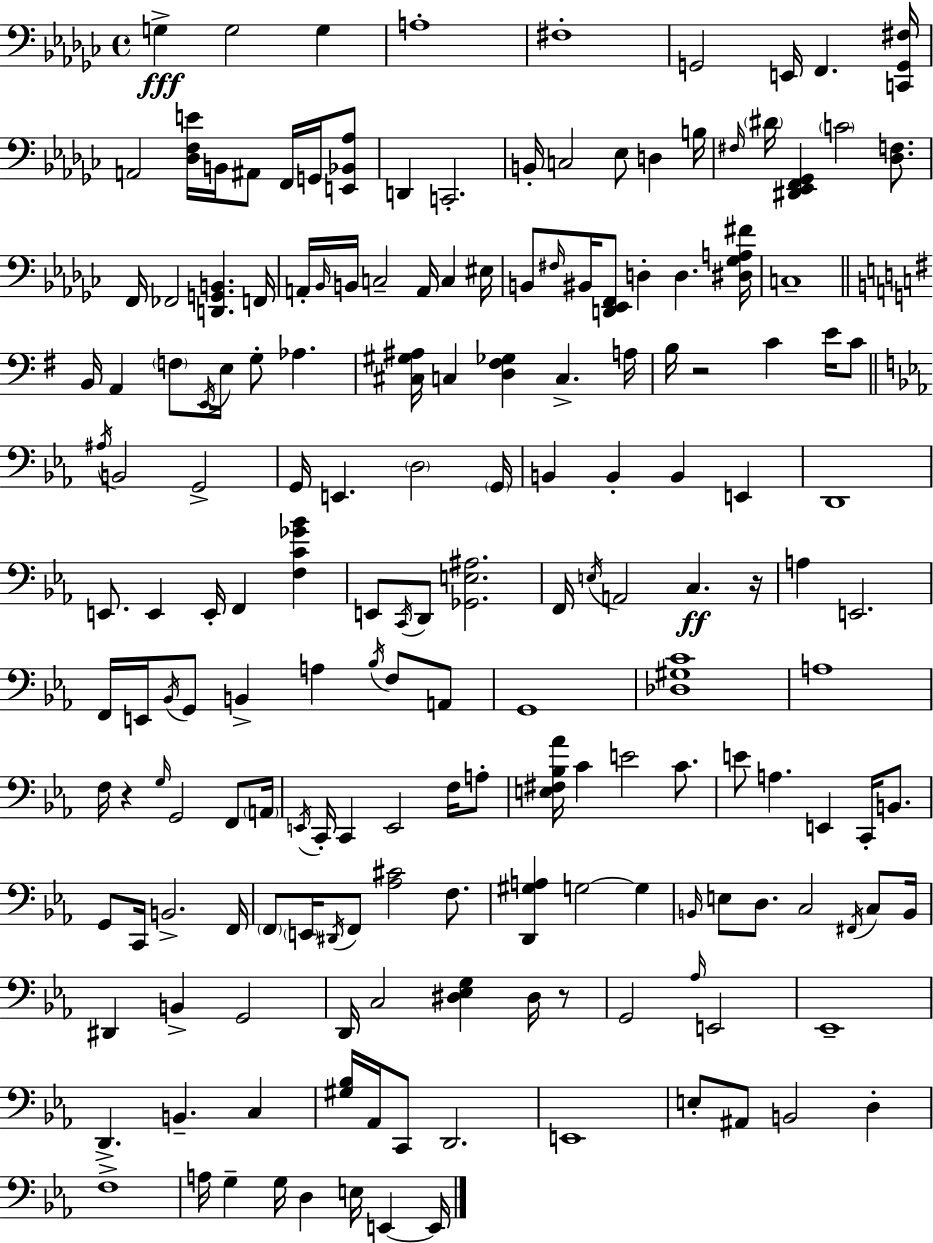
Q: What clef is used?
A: bass